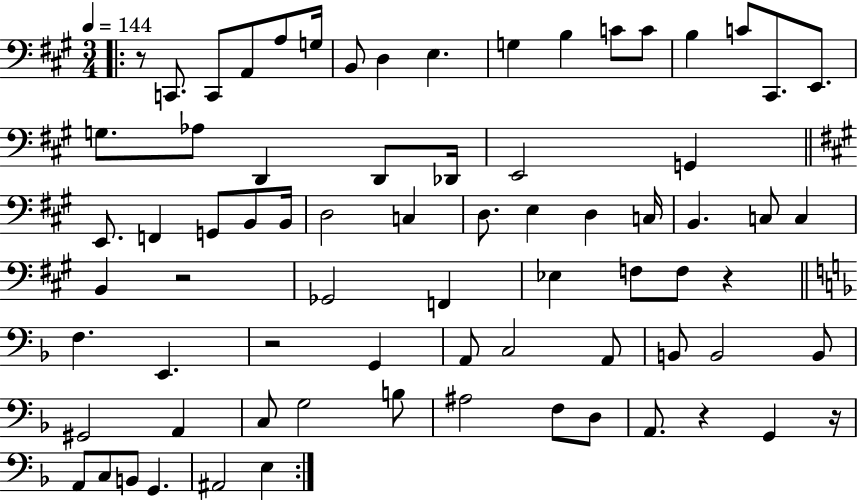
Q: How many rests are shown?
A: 6